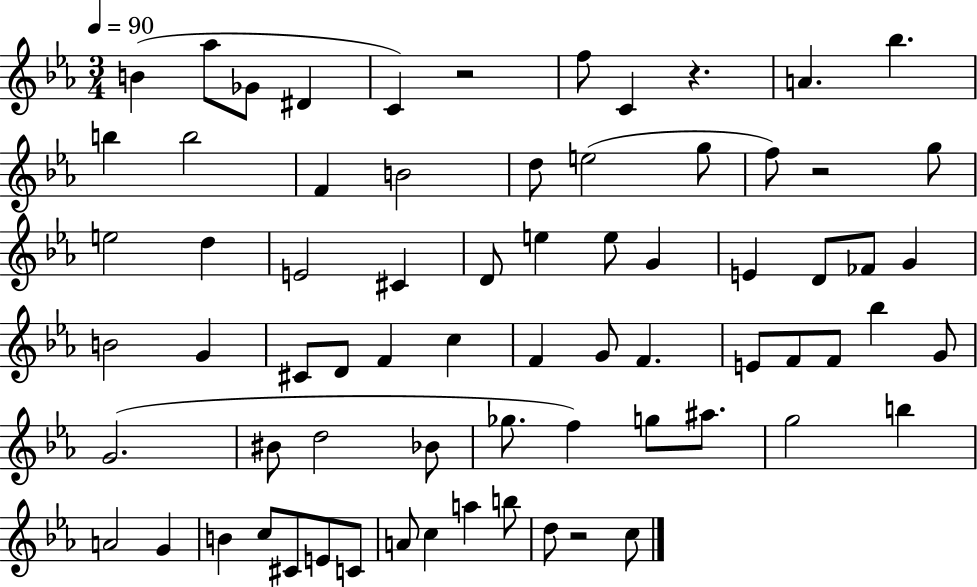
{
  \clef treble
  \numericTimeSignature
  \time 3/4
  \key ees \major
  \tempo 4 = 90
  b'4( aes''8 ges'8 dis'4 | c'4) r2 | f''8 c'4 r4. | a'4. bes''4. | \break b''4 b''2 | f'4 b'2 | d''8 e''2( g''8 | f''8) r2 g''8 | \break e''2 d''4 | e'2 cis'4 | d'8 e''4 e''8 g'4 | e'4 d'8 fes'8 g'4 | \break b'2 g'4 | cis'8 d'8 f'4 c''4 | f'4 g'8 f'4. | e'8 f'8 f'8 bes''4 g'8 | \break g'2.( | bis'8 d''2 bes'8 | ges''8. f''4) g''8 ais''8. | g''2 b''4 | \break a'2 g'4 | b'4 c''8 cis'8 e'8 c'8 | a'8 c''4 a''4 b''8 | d''8 r2 c''8 | \break \bar "|."
}